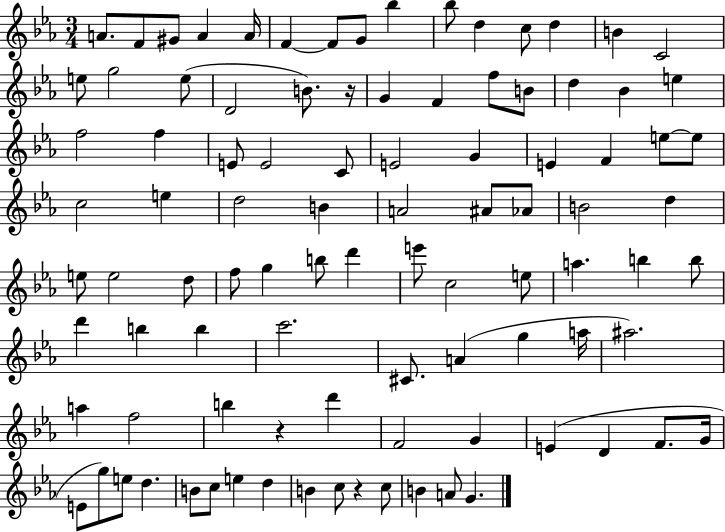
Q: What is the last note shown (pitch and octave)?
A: G4